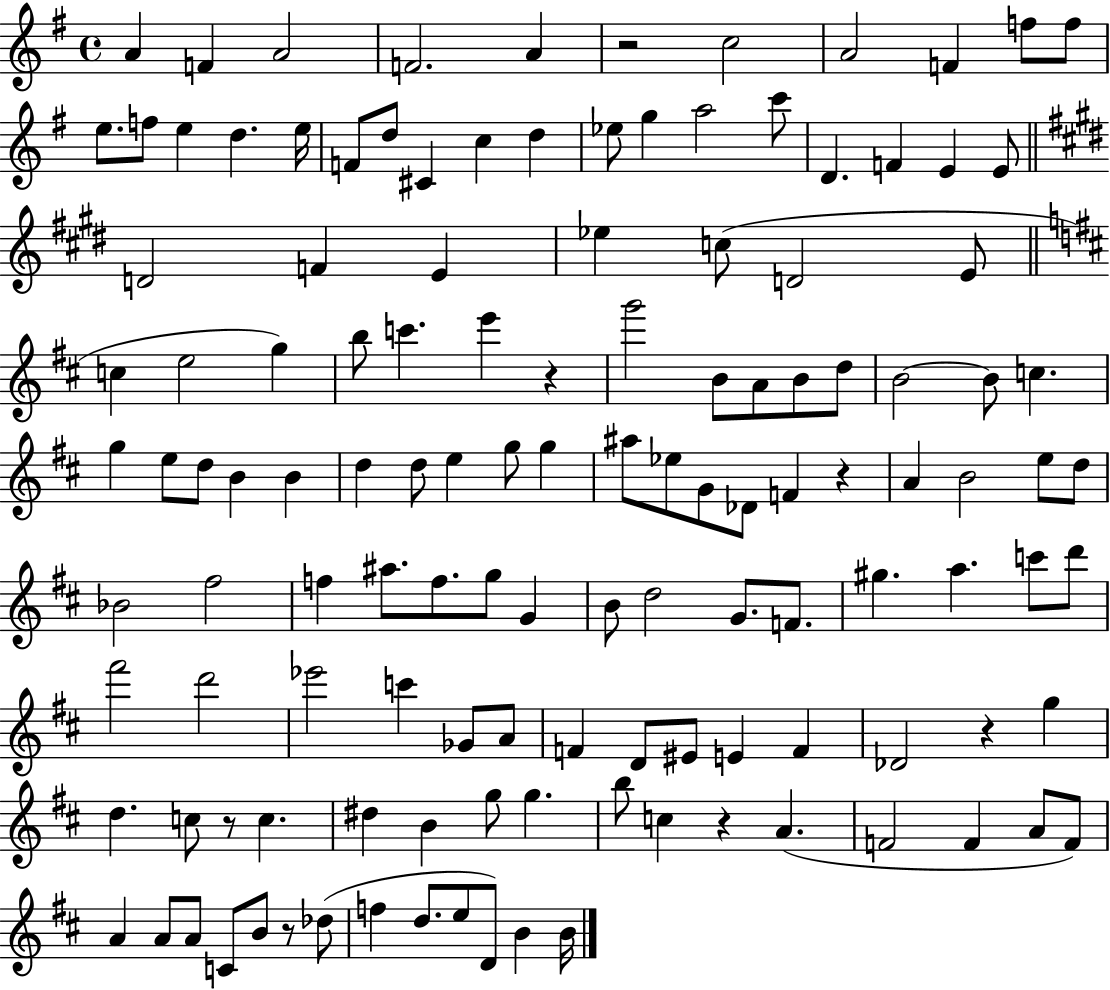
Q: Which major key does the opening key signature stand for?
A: G major